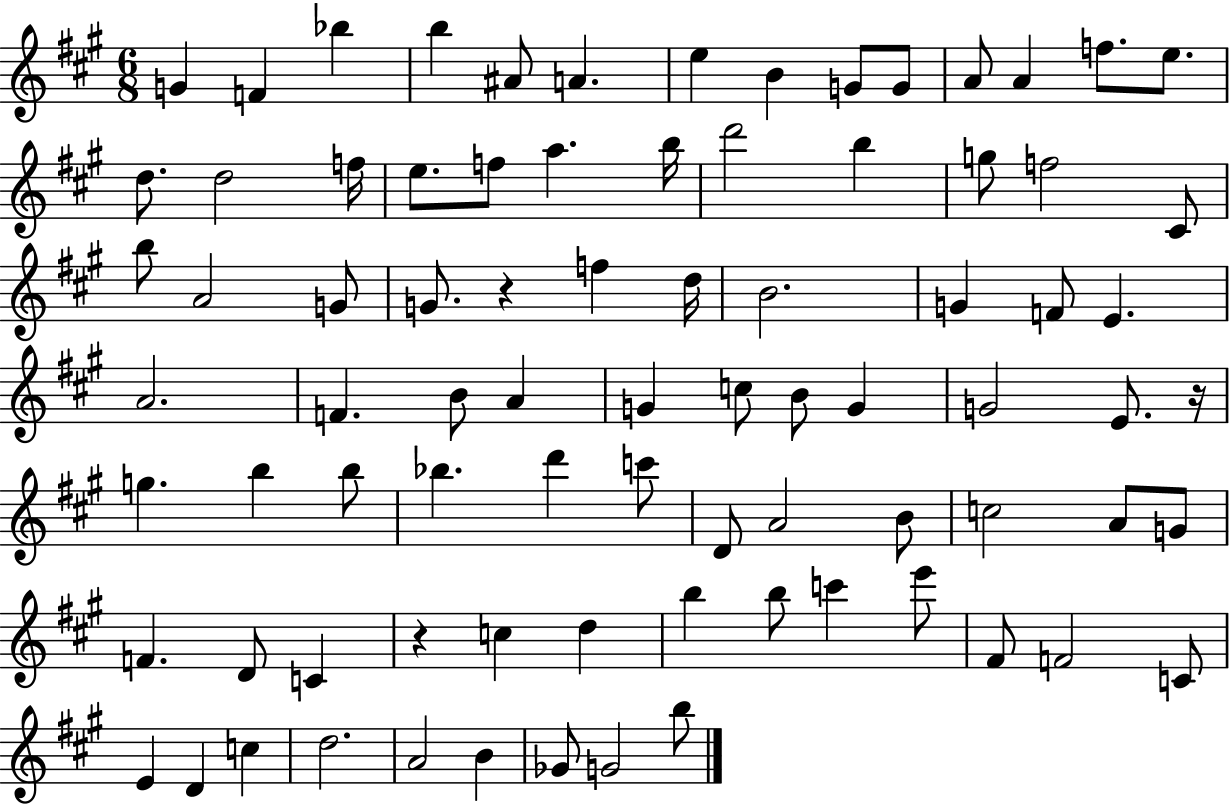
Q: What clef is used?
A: treble